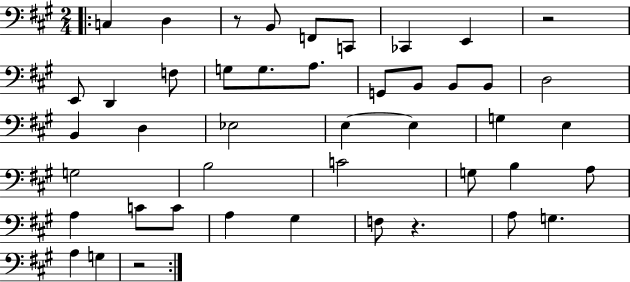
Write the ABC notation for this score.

X:1
T:
M:2/4
L:1/8
K:A clef=bass
|: =C,2 D,2 | z B,, =F,, =C,, | _C,,2 E,,2 | z4 |
E,, D,,2 =F, | =G, =G,3/2 A,3/2 | =G,, B,, B,, B,, | D,4 |
B,,2 D,2 | _E,4 | E,2- E,2 | =G,2 E,2 |
=G,4 | B,4 | =C4 | =G, B,2 A, |
A,2 =C =C | A,2 G,2 | =F, z3 | A, =G,3 |
A,2 =G,2 | z4 :|